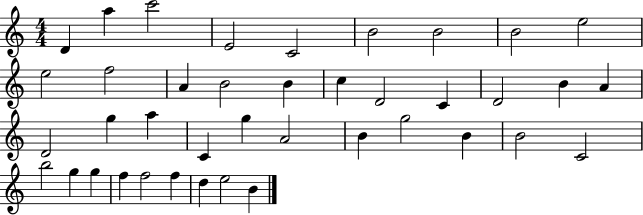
{
  \clef treble
  \numericTimeSignature
  \time 4/4
  \key c \major
  d'4 a''4 c'''2 | e'2 c'2 | b'2 b'2 | b'2 e''2 | \break e''2 f''2 | a'4 b'2 b'4 | c''4 d'2 c'4 | d'2 b'4 a'4 | \break d'2 g''4 a''4 | c'4 g''4 a'2 | b'4 g''2 b'4 | b'2 c'2 | \break b''2 g''4 g''4 | f''4 f''2 f''4 | d''4 e''2 b'4 | \bar "|."
}